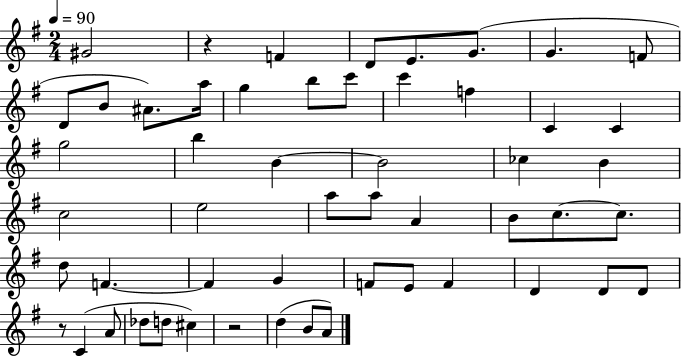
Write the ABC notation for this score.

X:1
T:
M:2/4
L:1/8
Q:1/4=90
K:G
^G4 | z2 =F2 | D E3/2 (G3/2 | G3 =F |
D B ^A3/2) =a/2 | g2 b c' | c'2 =f2 | C2 C2 |
g4 | b2 B2- | B4 | _c2 B2 |
c4 | e4 | a a A2 | B c3/2- c3/2 |
d =F3- | =F2 G2 | =F E =F2 | D2 D D |
z (C2 A | _d =d ^c2) | z4 | (d2 B A) |]